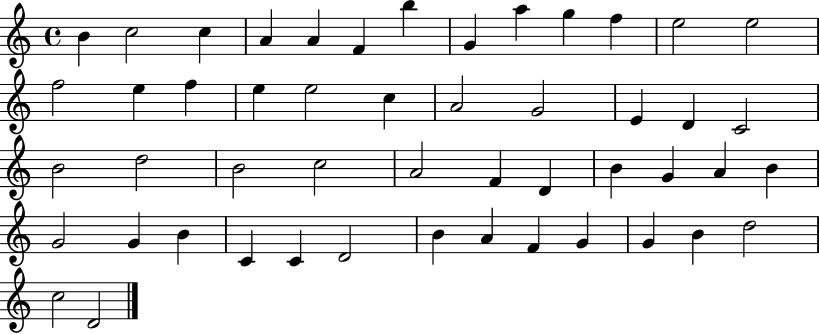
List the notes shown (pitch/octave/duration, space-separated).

B4/q C5/h C5/q A4/q A4/q F4/q B5/q G4/q A5/q G5/q F5/q E5/h E5/h F5/h E5/q F5/q E5/q E5/h C5/q A4/h G4/h E4/q D4/q C4/h B4/h D5/h B4/h C5/h A4/h F4/q D4/q B4/q G4/q A4/q B4/q G4/h G4/q B4/q C4/q C4/q D4/h B4/q A4/q F4/q G4/q G4/q B4/q D5/h C5/h D4/h